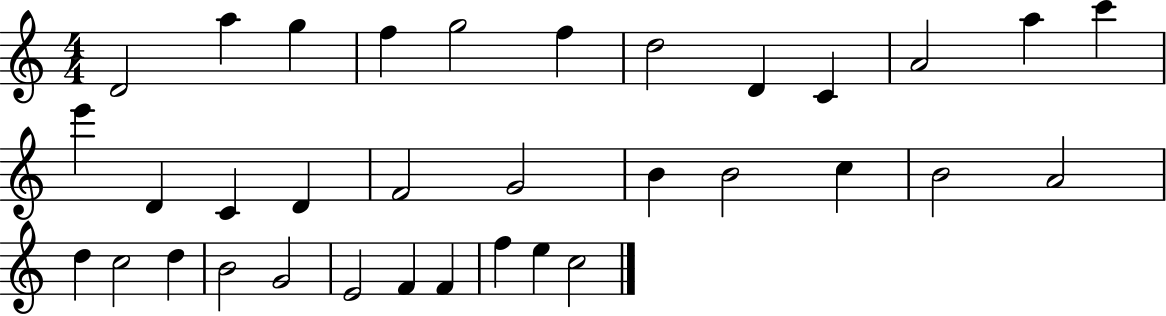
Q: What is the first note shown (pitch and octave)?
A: D4